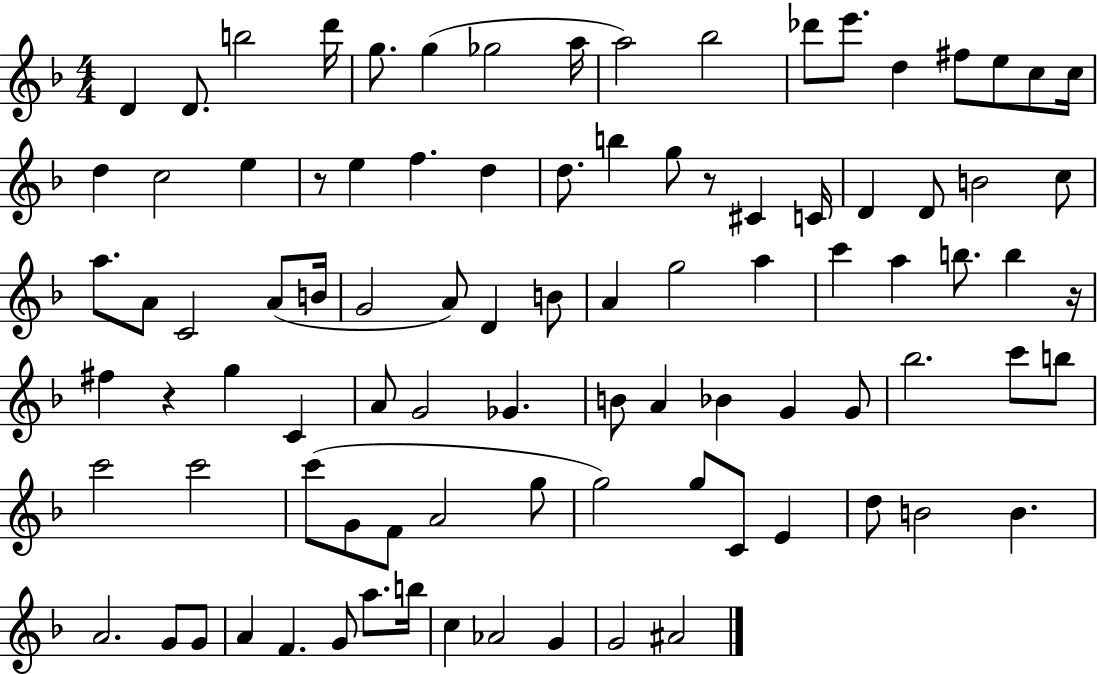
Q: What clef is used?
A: treble